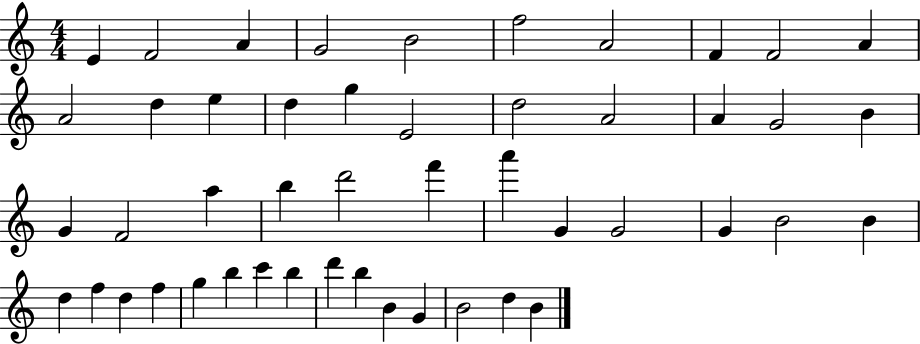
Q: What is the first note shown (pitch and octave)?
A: E4